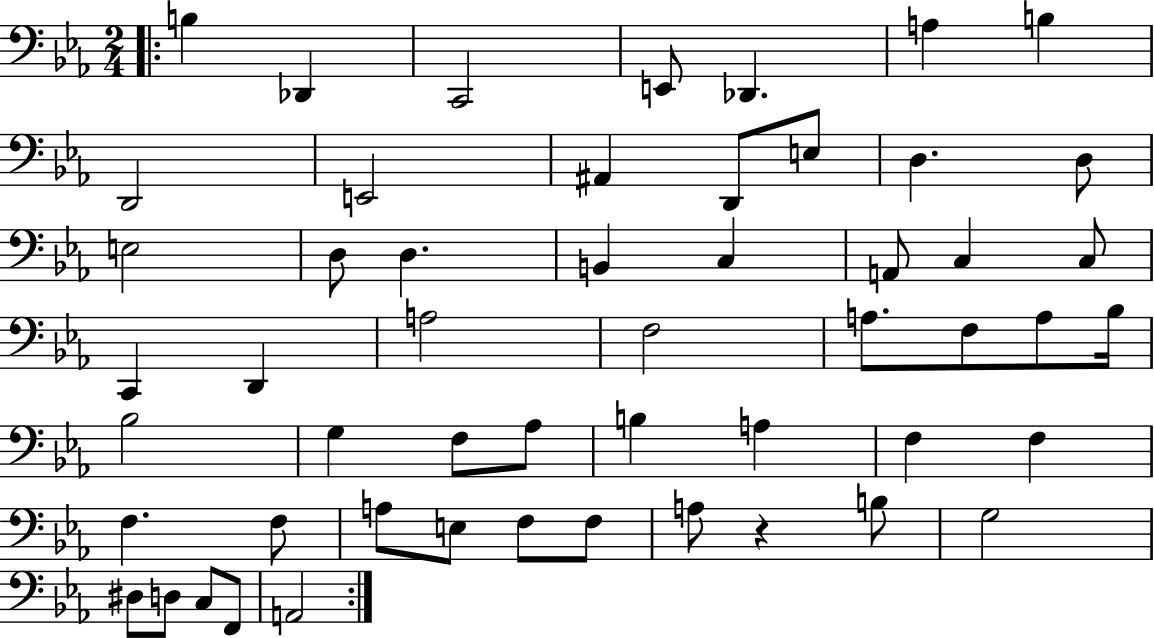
{
  \clef bass
  \numericTimeSignature
  \time 2/4
  \key ees \major
  \repeat volta 2 { \bar ".|:" b4 des,4 | c,2 | e,8 des,4. | a4 b4 | \break d,2 | e,2 | ais,4 d,8 e8 | d4. d8 | \break e2 | d8 d4. | b,4 c4 | a,8 c4 c8 | \break c,4 d,4 | a2 | f2 | a8. f8 a8 bes16 | \break bes2 | g4 f8 aes8 | b4 a4 | f4 f4 | \break f4. f8 | a8 e8 f8 f8 | a8 r4 b8 | g2 | \break dis8 d8 c8 f,8 | a,2 | }
}